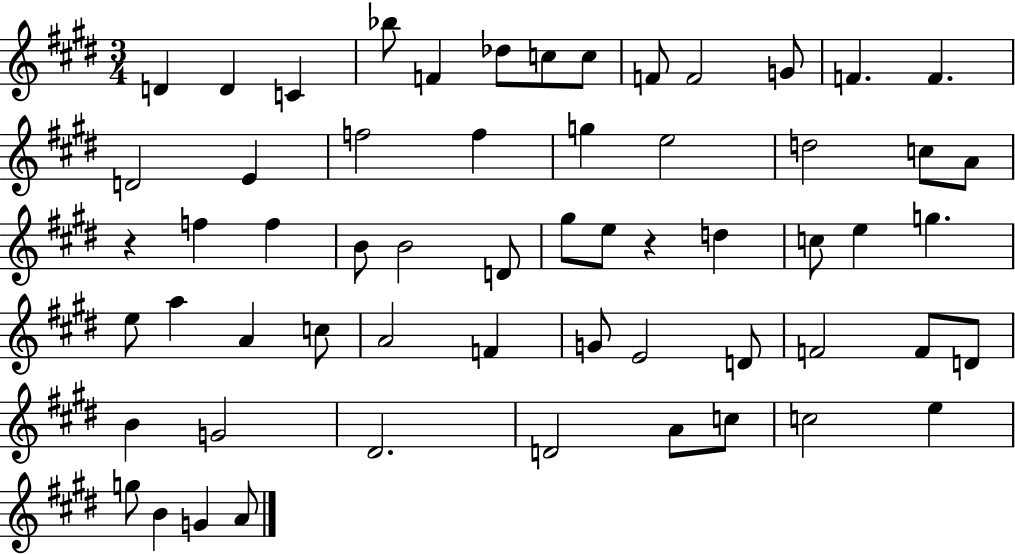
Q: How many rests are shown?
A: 2